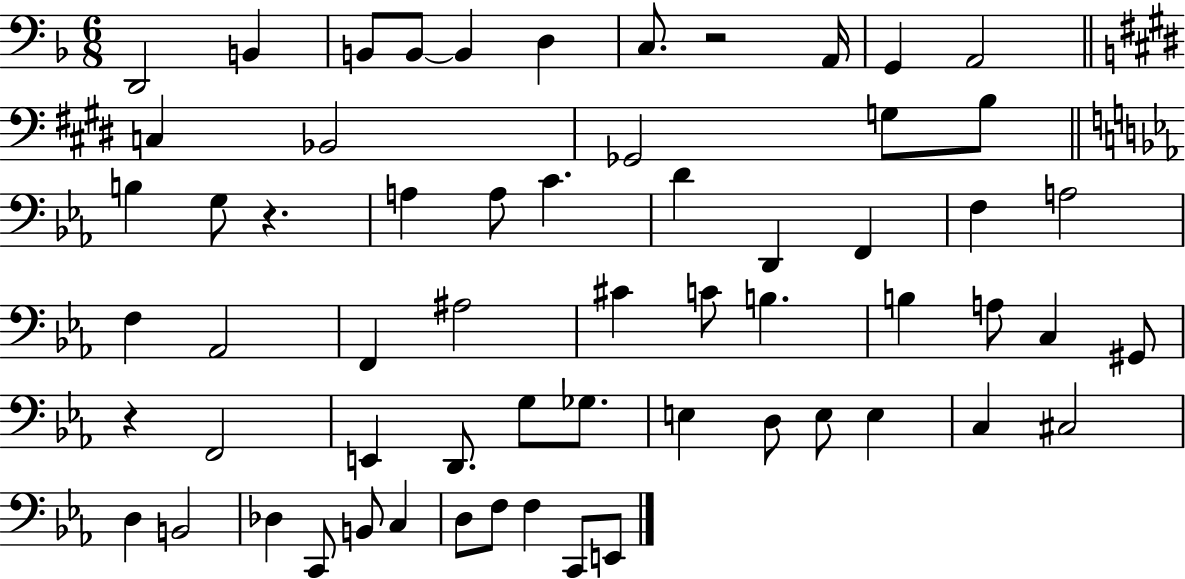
{
  \clef bass
  \numericTimeSignature
  \time 6/8
  \key f \major
  d,2 b,4 | b,8 b,8~ b,4 d4 | c8. r2 a,16 | g,4 a,2 | \break \bar "||" \break \key e \major c4 bes,2 | ges,2 g8 b8 | \bar "||" \break \key ees \major b4 g8 r4. | a4 a8 c'4. | d'4 d,4 f,4 | f4 a2 | \break f4 aes,2 | f,4 ais2 | cis'4 c'8 b4. | b4 a8 c4 gis,8 | \break r4 f,2 | e,4 d,8. g8 ges8. | e4 d8 e8 e4 | c4 cis2 | \break d4 b,2 | des4 c,8 b,8 c4 | d8 f8 f4 c,8 e,8 | \bar "|."
}